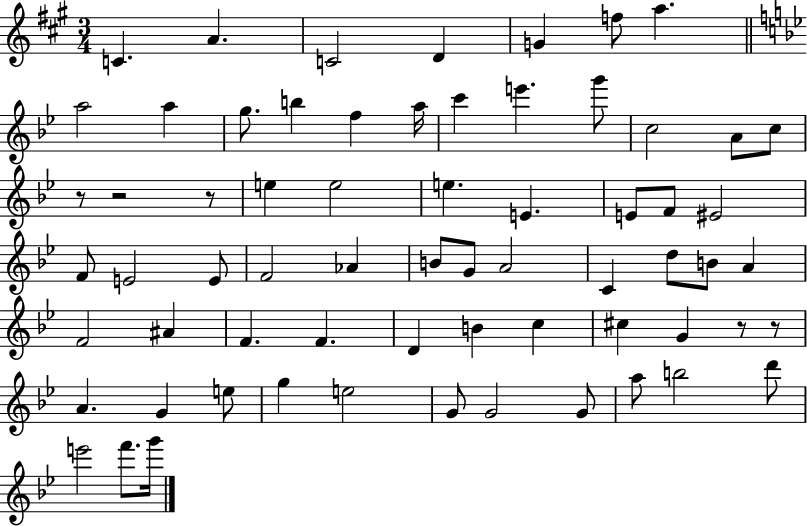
C4/q. A4/q. C4/h D4/q G4/q F5/e A5/q. A5/h A5/q G5/e. B5/q F5/q A5/s C6/q E6/q. G6/e C5/h A4/e C5/e R/e R/h R/e E5/q E5/h E5/q. E4/q. E4/e F4/e E#4/h F4/e E4/h E4/e F4/h Ab4/q B4/e G4/e A4/h C4/q D5/e B4/e A4/q F4/h A#4/q F4/q. F4/q. D4/q B4/q C5/q C#5/q G4/q R/e R/e A4/q. G4/q E5/e G5/q E5/h G4/e G4/h G4/e A5/e B5/h D6/e E6/h F6/e. G6/s